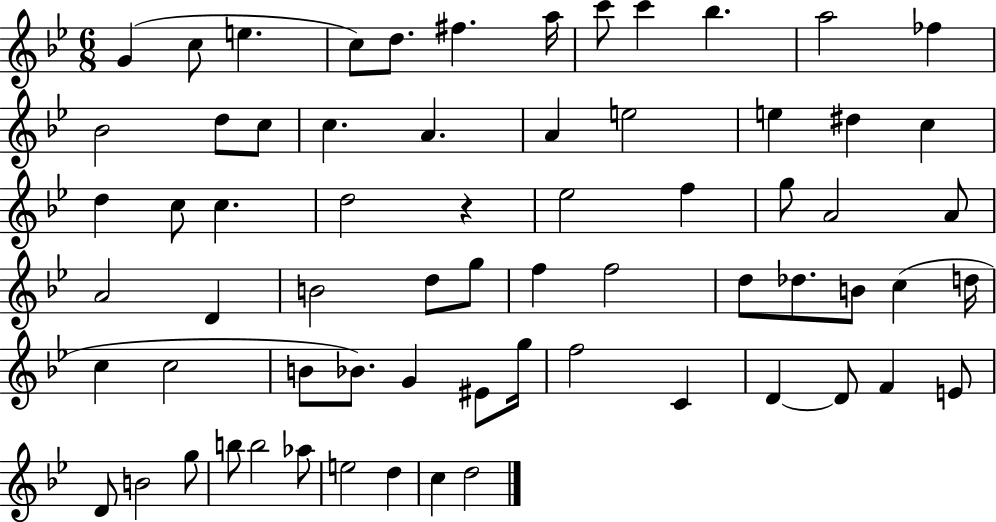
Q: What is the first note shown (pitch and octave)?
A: G4